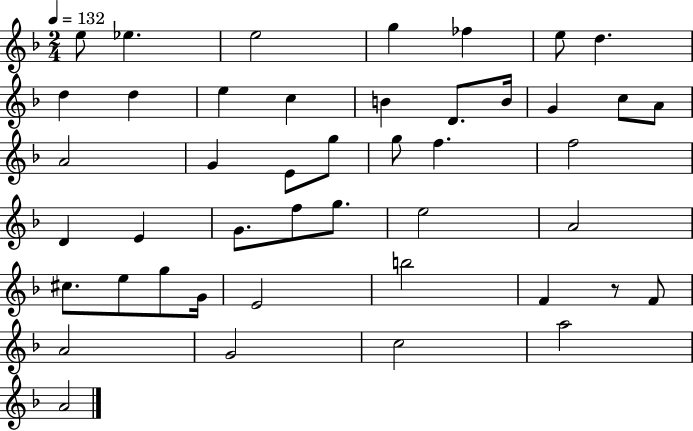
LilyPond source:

{
  \clef treble
  \numericTimeSignature
  \time 2/4
  \key f \major
  \tempo 4 = 132
  e''8 ees''4. | e''2 | g''4 fes''4 | e''8 d''4. | \break d''4 d''4 | e''4 c''4 | b'4 d'8. b'16 | g'4 c''8 a'8 | \break a'2 | g'4 e'8 g''8 | g''8 f''4. | f''2 | \break d'4 e'4 | g'8. f''8 g''8. | e''2 | a'2 | \break cis''8. e''8 g''8 g'16 | e'2 | b''2 | f'4 r8 f'8 | \break a'2 | g'2 | c''2 | a''2 | \break a'2 | \bar "|."
}